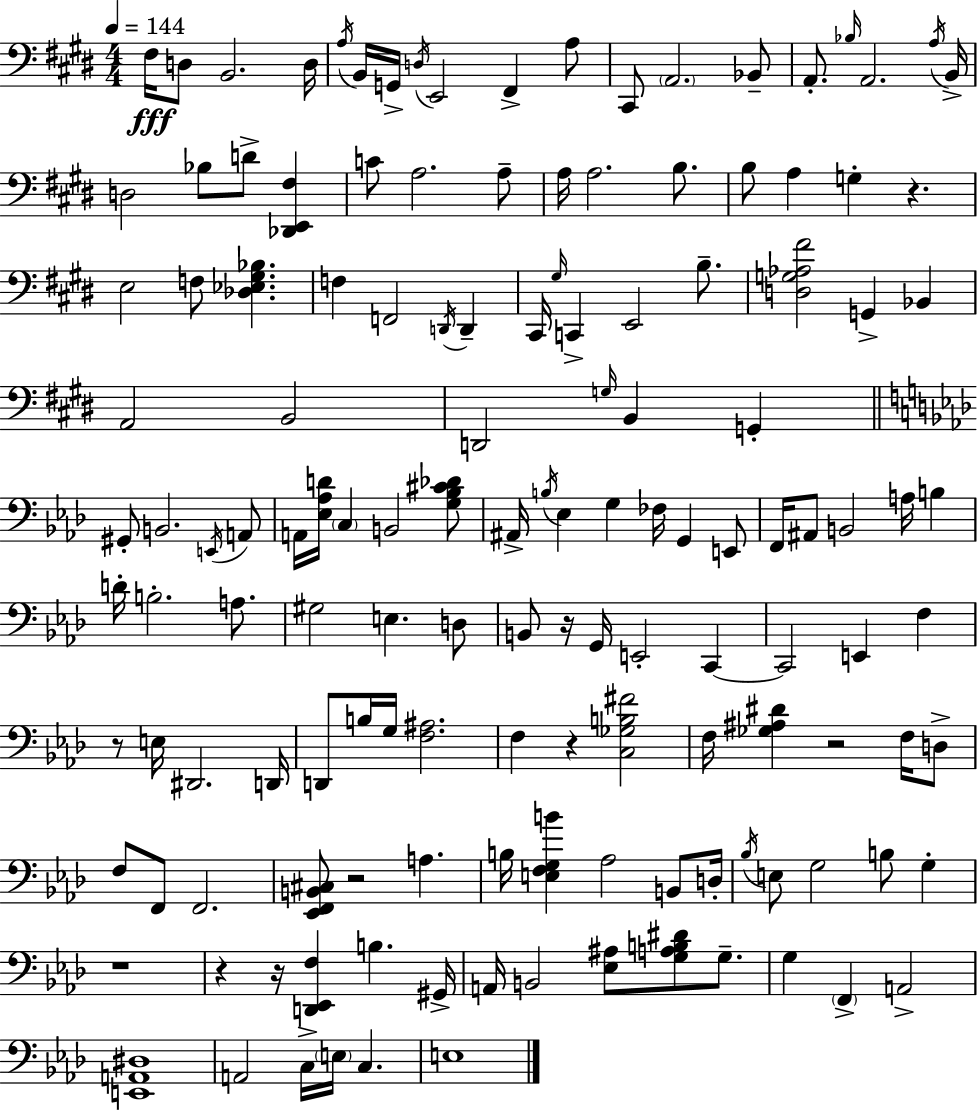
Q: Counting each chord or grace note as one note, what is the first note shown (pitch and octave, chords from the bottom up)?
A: F#3